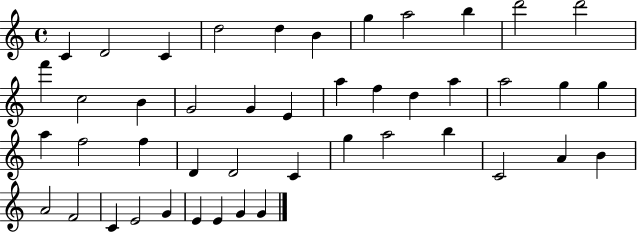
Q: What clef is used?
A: treble